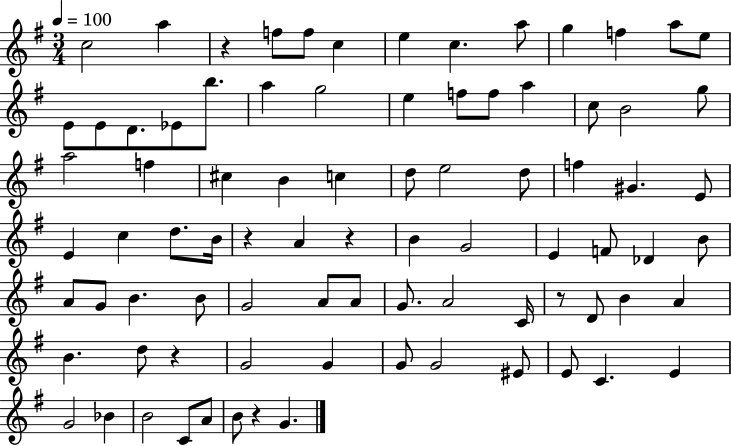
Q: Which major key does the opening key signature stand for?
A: G major